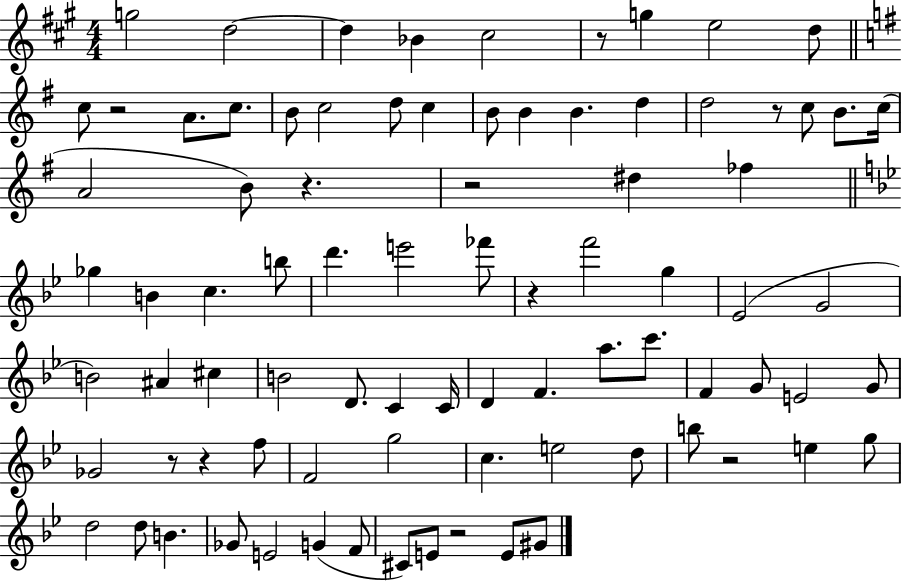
{
  \clef treble
  \numericTimeSignature
  \time 4/4
  \key a \major
  g''2 d''2~ | d''4 bes'4 cis''2 | r8 g''4 e''2 d''8 | \bar "||" \break \key g \major c''8 r2 a'8. c''8. | b'8 c''2 d''8 c''4 | b'8 b'4 b'4. d''4 | d''2 r8 c''8 b'8. c''16( | \break a'2 b'8) r4. | r2 dis''4 fes''4 | \bar "||" \break \key bes \major ges''4 b'4 c''4. b''8 | d'''4. e'''2 fes'''8 | r4 f'''2 g''4 | ees'2( g'2 | \break b'2) ais'4 cis''4 | b'2 d'8. c'4 c'16 | d'4 f'4. a''8. c'''8. | f'4 g'8 e'2 g'8 | \break ges'2 r8 r4 f''8 | f'2 g''2 | c''4. e''2 d''8 | b''8 r2 e''4 g''8 | \break d''2 d''8 b'4. | ges'8 e'2 g'4( f'8 | cis'8) e'8 r2 e'8 gis'8 | \bar "|."
}